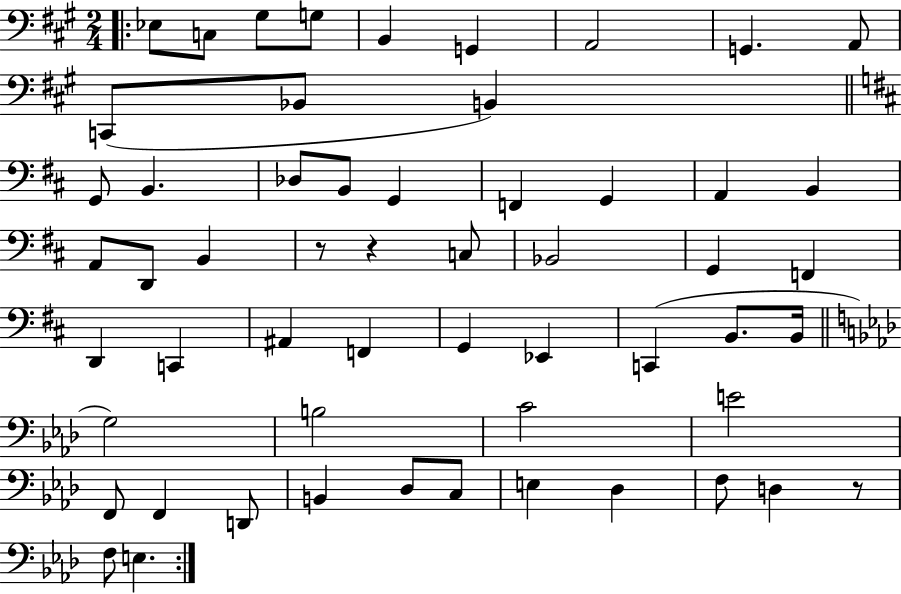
X:1
T:
M:2/4
L:1/8
K:A clef=bass
|: _E, =C, G, =G, | B,,2 =G,,2 | A,,4 | =G,,3 A,, |
(=C,, _B,, =B,,2) ||
K:D clef=bass
G,, B,,3 | _D, B,, G,,2 | =F,,2 G,,2 | A,,2 B,,2 |
A,, D,, B,,2 | z z2 =C, | _B,,4 | G,,2 =F,,2 |
D,,2 =C,,2 | ^A,,2 =F,,2 | G,,2 _E,,2 | (=C,,2 B,,3/2 B,,/2 ||
K:Fm clef=bass
G,4) | =B,4 | C4 | =E4 |
F,, F,,2 =D,, | =B,,2 D, C, | =E,2 D,2 | F, =D,2 z |
F, =E,3 :|